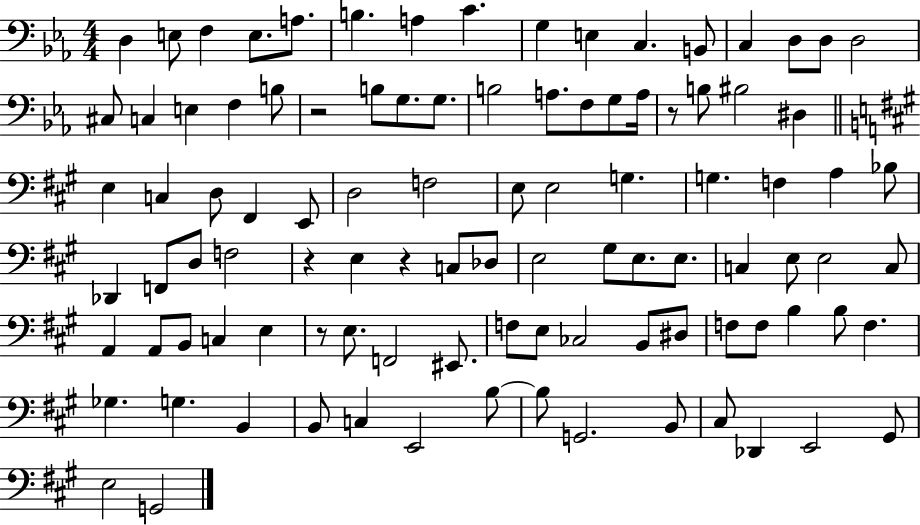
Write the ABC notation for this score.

X:1
T:
M:4/4
L:1/8
K:Eb clef=bass
D,2 =E, F,2 =E,3/2 =A,3/2 | =B,3 =A,2 C3 | G,2 =E,2 C,3 =B,, | C,2 D, D, D,4 |
^C, =C,2 =E,2 F,2 =B, | z4 =B, G,3/2 G,3/2 | =B,4 =A,3/2 F, G, =A,/2 | z =B, ^B,4 ^D,2 ||
K:A clef=bass
E,2 =C,2 D, F,,2 E,, | D,4 =F,4 | E, E,4 =G,3 | =G,3 =F,2 A,2 _B, |
_D,,2 =F,, =D, =F,4 | z2 E,2 z2 =C, _D, | E,4 G, E,3/2 E,3/2 | =C,2 E, E,4 =C, |
A,,2 A,, B,, =C,2 E,2 | z E,3/2 =F,,4 ^E,,3/2 | =F, E, _C,4 B,, ^D, | =F, =F, B,2 B, =F,3 |
_G,3 =G,3 B,,2 | B,, =C,2 E,,4 B,- | B, =G,,6 B,, | C, _D,,2 E,,4 G,, |
E,4 =G,,4 |]